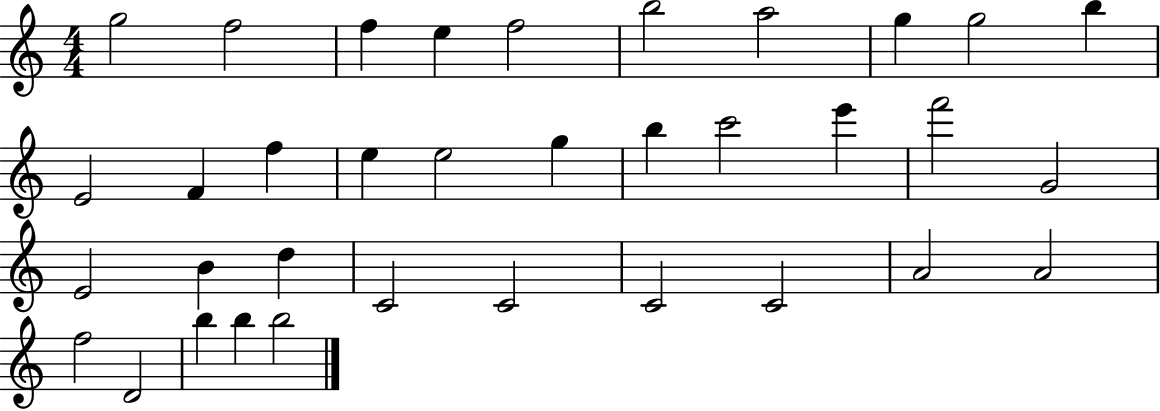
G5/h F5/h F5/q E5/q F5/h B5/h A5/h G5/q G5/h B5/q E4/h F4/q F5/q E5/q E5/h G5/q B5/q C6/h E6/q F6/h G4/h E4/h B4/q D5/q C4/h C4/h C4/h C4/h A4/h A4/h F5/h D4/h B5/q B5/q B5/h